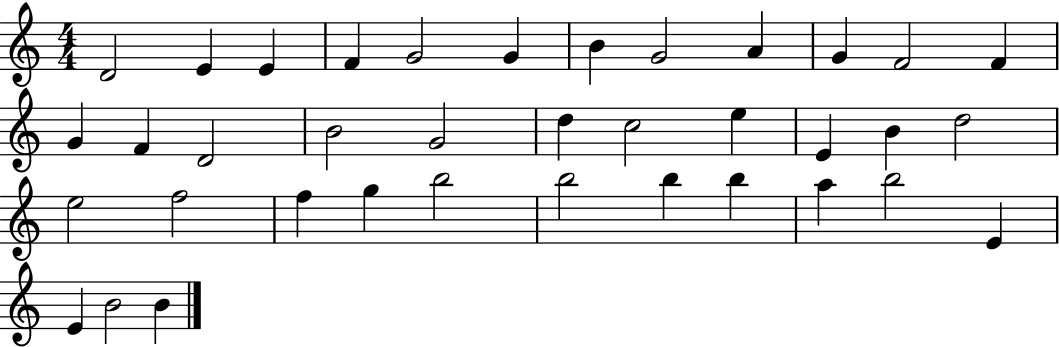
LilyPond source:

{
  \clef treble
  \numericTimeSignature
  \time 4/4
  \key c \major
  d'2 e'4 e'4 | f'4 g'2 g'4 | b'4 g'2 a'4 | g'4 f'2 f'4 | \break g'4 f'4 d'2 | b'2 g'2 | d''4 c''2 e''4 | e'4 b'4 d''2 | \break e''2 f''2 | f''4 g''4 b''2 | b''2 b''4 b''4 | a''4 b''2 e'4 | \break e'4 b'2 b'4 | \bar "|."
}